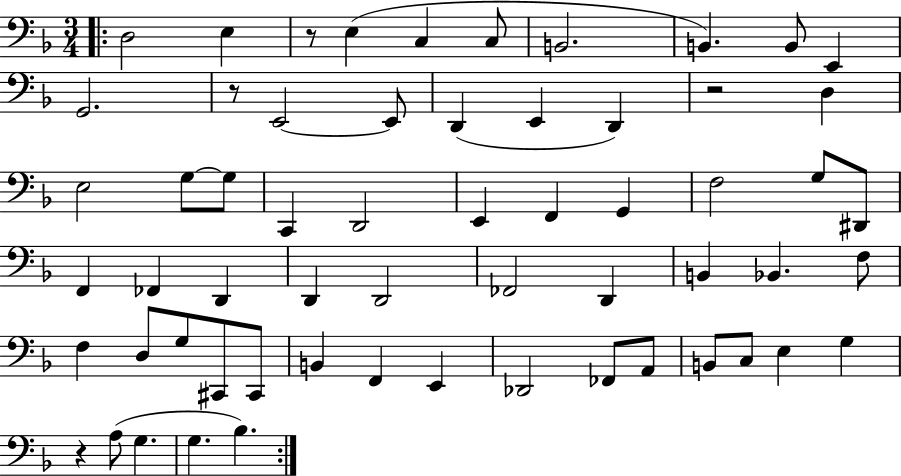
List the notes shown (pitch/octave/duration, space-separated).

D3/h E3/q R/e E3/q C3/q C3/e B2/h. B2/q. B2/e E2/q G2/h. R/e E2/h E2/e D2/q E2/q D2/q R/h D3/q E3/h G3/e G3/e C2/q D2/h E2/q F2/q G2/q F3/h G3/e D#2/e F2/q Fb2/q D2/q D2/q D2/h Fb2/h D2/q B2/q Bb2/q. F3/e F3/q D3/e G3/e C#2/e C#2/e B2/q F2/q E2/q Db2/h Fb2/e A2/e B2/e C3/e E3/q G3/q R/q A3/e G3/q. G3/q. Bb3/q.